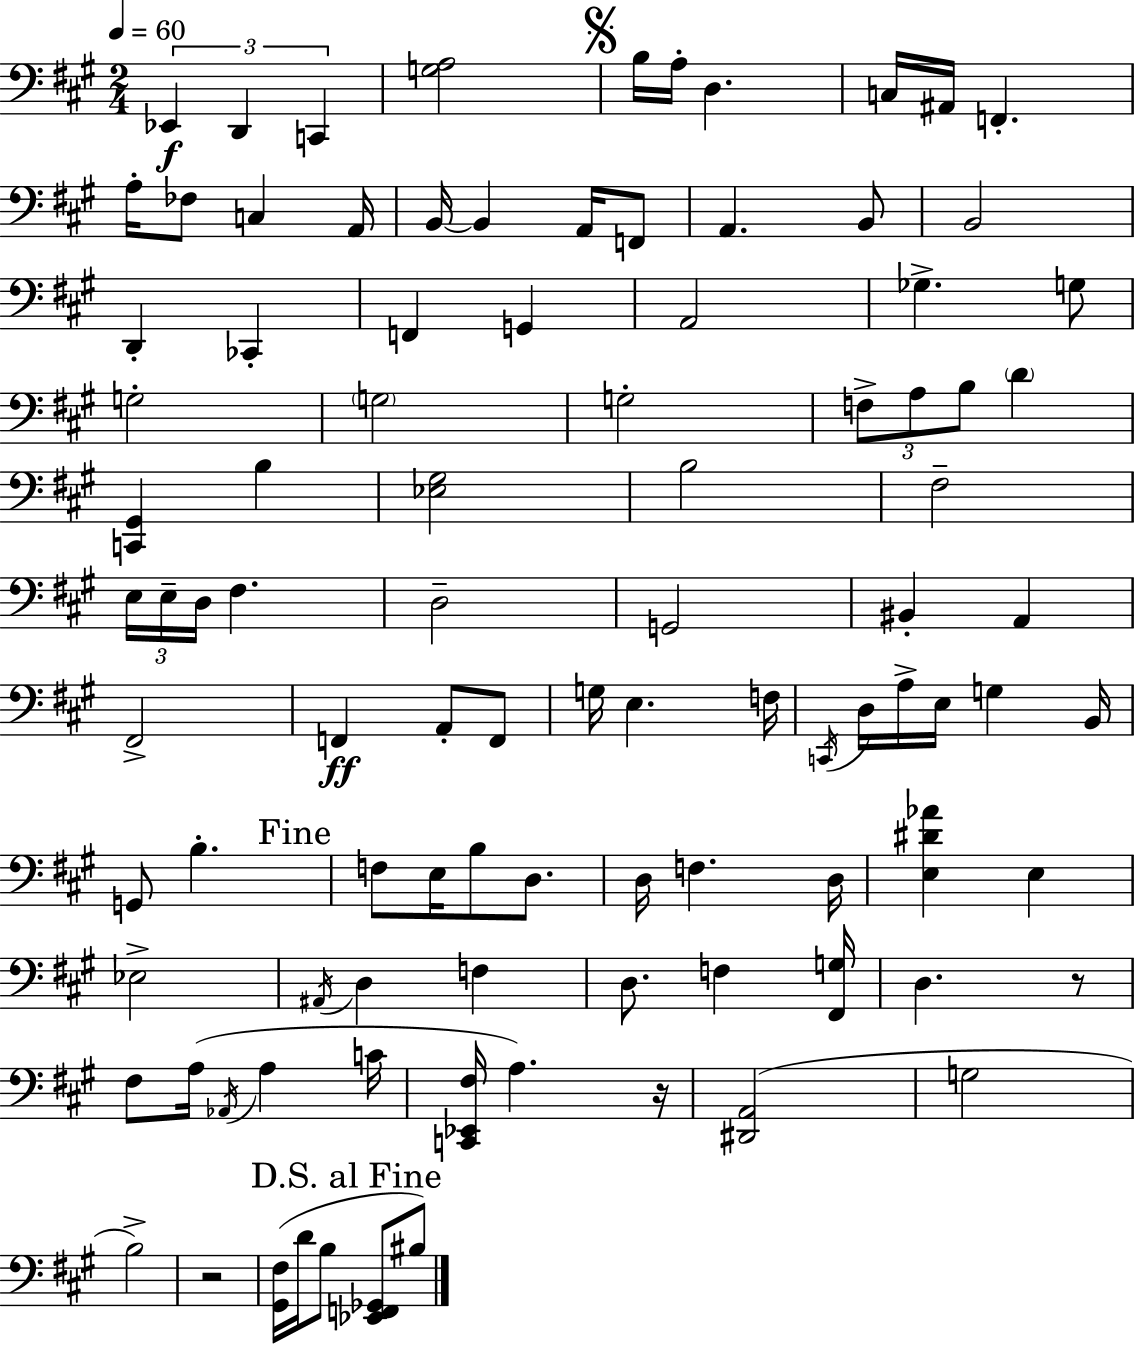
{
  \clef bass
  \numericTimeSignature
  \time 2/4
  \key a \major
  \tempo 4 = 60
  \tuplet 3/2 { ees,4\f d,4 c,4 } | <g a>2 | \mark \markup { \musicglyph "scripts.segno" } b16 a16-. d4. | c16 ais,16 f,4.-. | \break a16-. fes8 c4 a,16 | b,16~ b,4 a,16 f,8 | a,4. b,8 | b,2 | \break d,4-. ces,4-. | f,4 g,4 | a,2 | ges4.-> g8 | \break g2-. | \parenthesize g2 | g2-. | \tuplet 3/2 { f8-> a8 b8 } \parenthesize d'4 | \break <c, gis,>4 b4 | <ees gis>2 | b2 | fis2-- | \break \tuplet 3/2 { e16 e16-- d16 } fis4. | d2-- | g,2 | bis,4-. a,4 | \break fis,2-> | f,4\ff a,8-. f,8 | g16 e4. f16 | \acciaccatura { c,16 } d16 a16-> e16 g4 b,16 | \break g,8 b4.-. | \once \override Score.RehearsalMark.break-visibility = #begin-of-line-invisible \once \override Score.RehearsalMark.self-alignment-X = #RIGHT \mark "Fine" f8 e16 b8 d8. | d16 f4. d16 | <e dis' aes'>4 e4 | \break ees2-> | \acciaccatura { ais,16 } d4 f4 | d8. f4 <fis, g>16 | d4. r8 | \break fis8 a16( \acciaccatura { aes,16 } a4 c'16 | <c, ees, fis>16 a4.) r16 | <dis, a,>2( | g2 | \break b2->) | r2 | <gis, fis>16( d'16 b8 <ees, f, ges,>8 bis8) | \once \override Score.RehearsalMark.break-visibility = #begin-of-line-invisible \once \override Score.RehearsalMark.self-alignment-X = #RIGHT \mark "D.S. al Fine" \bar "|."
}